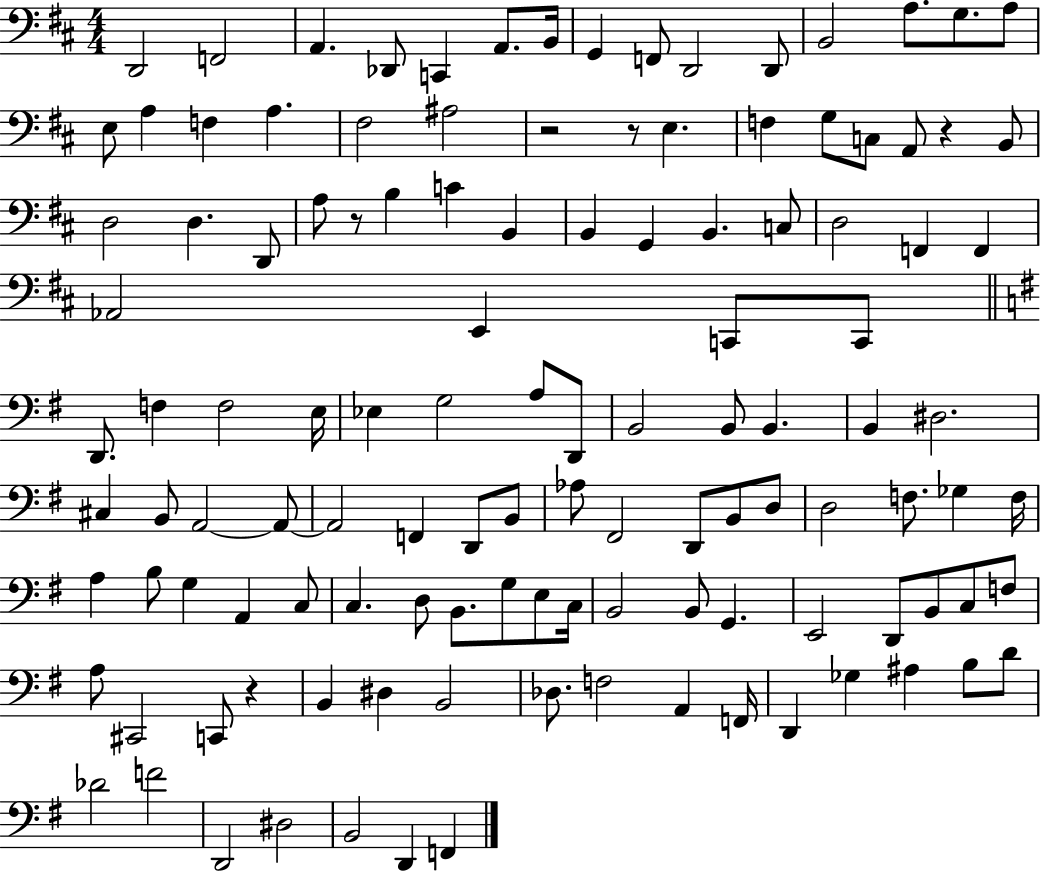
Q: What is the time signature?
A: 4/4